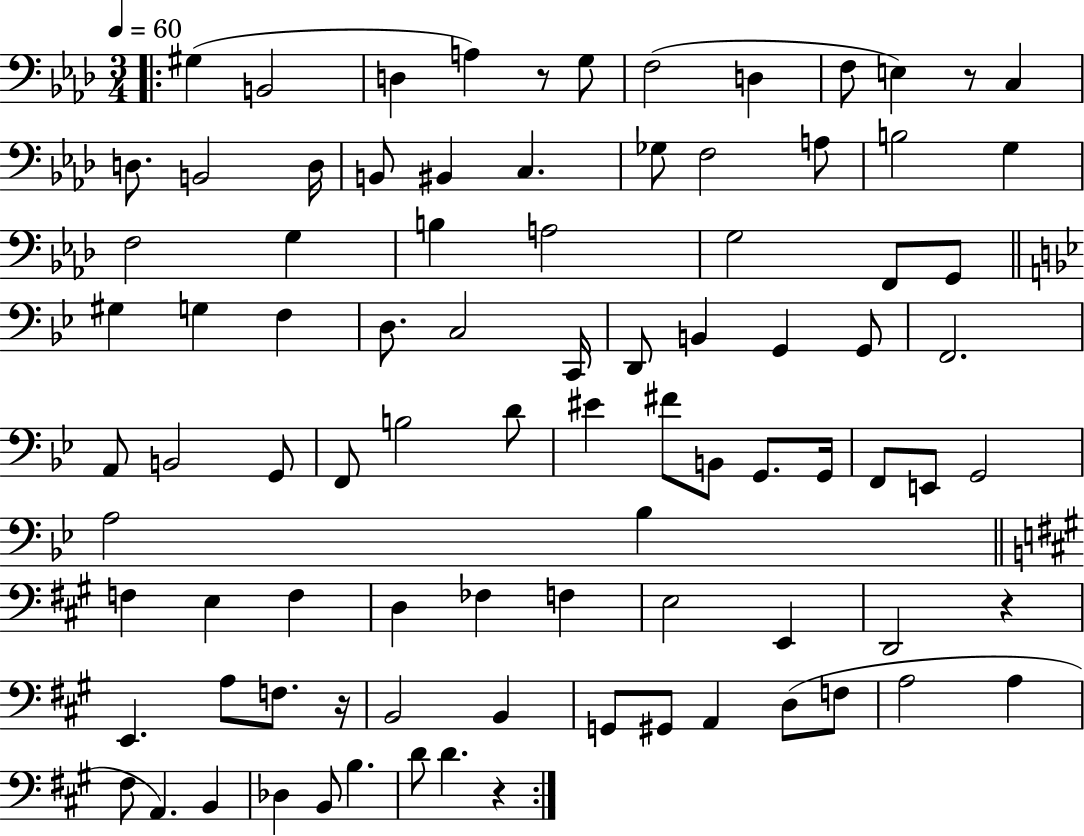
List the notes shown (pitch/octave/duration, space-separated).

G#3/q B2/h D3/q A3/q R/e G3/e F3/h D3/q F3/e E3/q R/e C3/q D3/e. B2/h D3/s B2/e B#2/q C3/q. Gb3/e F3/h A3/e B3/h G3/q F3/h G3/q B3/q A3/h G3/h F2/e G2/e G#3/q G3/q F3/q D3/e. C3/h C2/s D2/e B2/q G2/q G2/e F2/h. A2/e B2/h G2/e F2/e B3/h D4/e E#4/q F#4/e B2/e G2/e. G2/s F2/e E2/e G2/h A3/h Bb3/q F3/q E3/q F3/q D3/q Fb3/q F3/q E3/h E2/q D2/h R/q E2/q. A3/e F3/e. R/s B2/h B2/q G2/e G#2/e A2/q D3/e F3/e A3/h A3/q F#3/e A2/q. B2/q Db3/q B2/e B3/q. D4/e D4/q. R/q